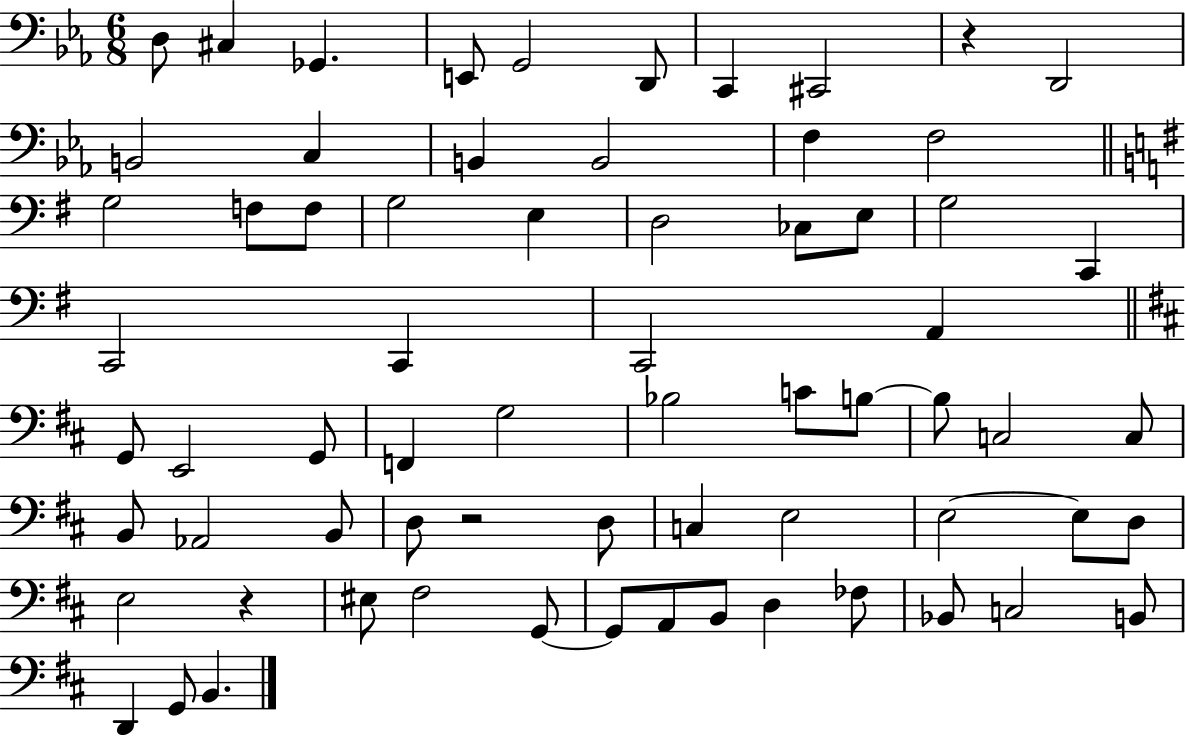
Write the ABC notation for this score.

X:1
T:
M:6/8
L:1/8
K:Eb clef=bass
D, ^C,2 _G,,3 | =E,, G,,4 D,, | C,,2 ^C,,4 | z2 D,,4 |
=B,,4 C,2 | =B,,2 =B,,4 | F,2 F,4 ||
K:G clef=bass
G,4 =F, =F, | G,4 E,2 | D,4 _C, E, | G,4 C,,2 |
C,,4 C,,2 | C,,4 A,,2 ||
K:D clef=bass
G,, E,,4 G,, | =F,,2 G,4 | _B,4 =C =B,- | B, =C,4 =C, |
B,, _A,,4 B,, | D, z4 D, | =C,2 E,4 | E,4- E, D, |
E,4 z2 | ^E, F,4 G,,- | G,, A,, B,, D,2 _F, | _B,, =C,4 =B,, |
D,,2 G,, B,,3 |]